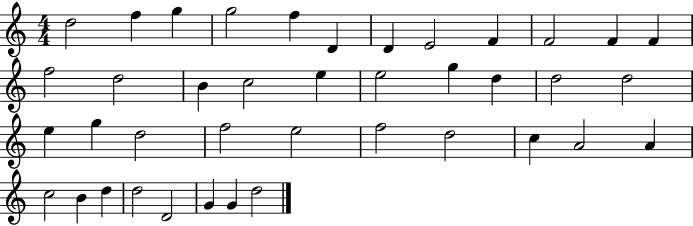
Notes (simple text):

D5/h F5/q G5/q G5/h F5/q D4/q D4/q E4/h F4/q F4/h F4/q F4/q F5/h D5/h B4/q C5/h E5/q E5/h G5/q D5/q D5/h D5/h E5/q G5/q D5/h F5/h E5/h F5/h D5/h C5/q A4/h A4/q C5/h B4/q D5/q D5/h D4/h G4/q G4/q D5/h